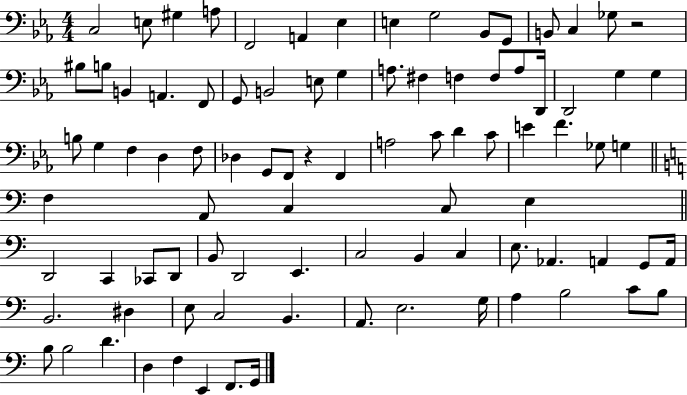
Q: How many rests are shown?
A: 2